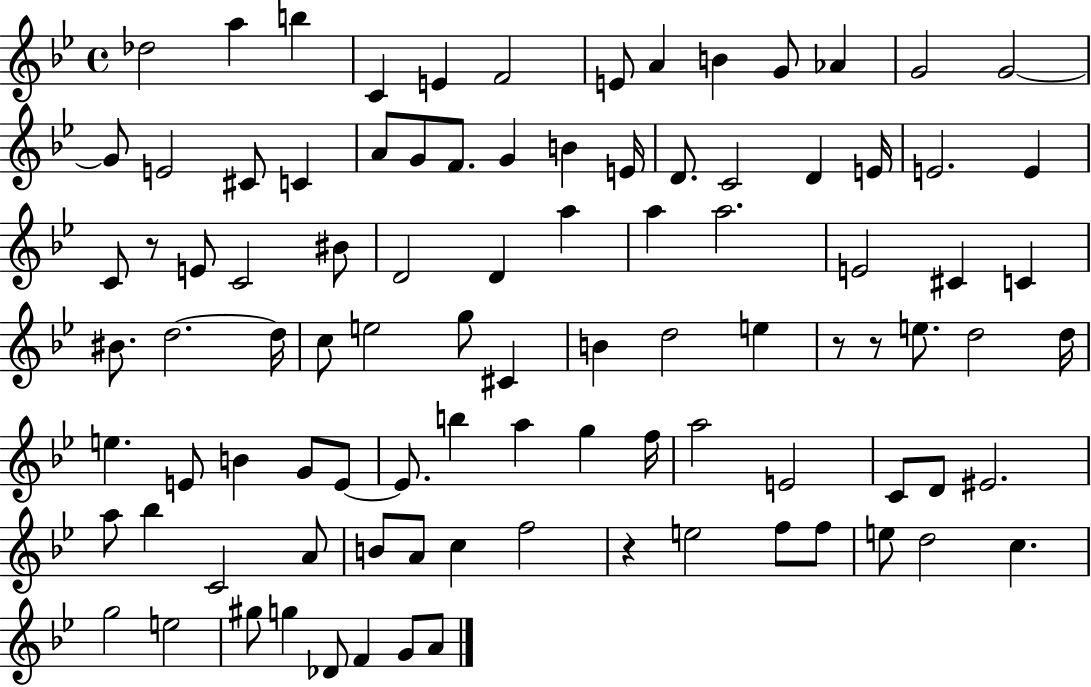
{
  \clef treble
  \time 4/4
  \defaultTimeSignature
  \key bes \major
  des''2 a''4 b''4 | c'4 e'4 f'2 | e'8 a'4 b'4 g'8 aes'4 | g'2 g'2~ | \break g'8 e'2 cis'8 c'4 | a'8 g'8 f'8. g'4 b'4 e'16 | d'8. c'2 d'4 e'16 | e'2. e'4 | \break c'8 r8 e'8 c'2 bis'8 | d'2 d'4 a''4 | a''4 a''2. | e'2 cis'4 c'4 | \break bis'8. d''2.~ d''16 | c''8 e''2 g''8 cis'4 | b'4 d''2 e''4 | r8 r8 e''8. d''2 d''16 | \break e''4. e'8 b'4 g'8 e'8~ | e'8. b''4 a''4 g''4 f''16 | a''2 e'2 | c'8 d'8 eis'2. | \break a''8 bes''4 c'2 a'8 | b'8 a'8 c''4 f''2 | r4 e''2 f''8 f''8 | e''8 d''2 c''4. | \break g''2 e''2 | gis''8 g''4 des'8 f'4 g'8 a'8 | \bar "|."
}